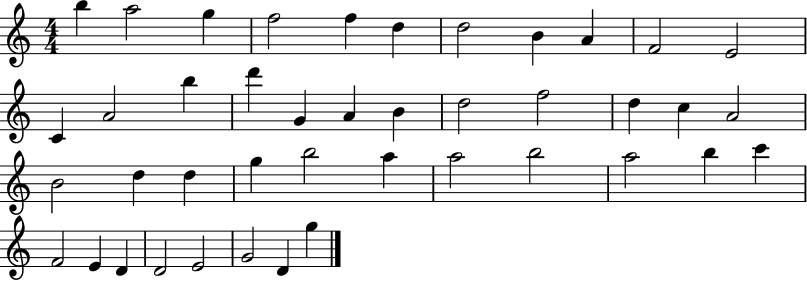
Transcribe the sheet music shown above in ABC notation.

X:1
T:
M:4/4
L:1/8
K:C
b2 a4 g2 | f4 f2 d2 | d4 B2 A2 | F4 E4 |
C2 A4 b2 | d'2 G2 A2 B2 | d4 f4 | d2 c2 A4 |
B4 d2 d2 | g2 b4 a2 | a4 b4 | a4 b2 c'2 |
F4 E2 D2 | D4 E4 | G4 D2 g2 |]